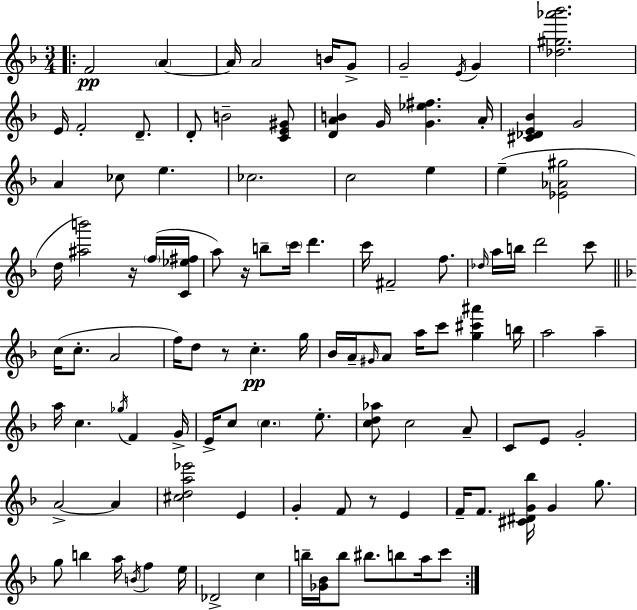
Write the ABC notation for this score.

X:1
T:
M:3/4
L:1/8
K:Dm
|: !pp!F4 A2- | A/2 A4 =B/2 !accent!G | !tenuto!G4 {/E/2} G2 | [_d^g_a'b']6 |
E/2 .F4 !tenuto!D3/2 | .D !tenuto!=B4 [CE^G] | [DA=B]2 G/2 [G_e^f]3 .A/2 | [^C_DEB]2 G4 |
A2 _c e3 | _c6 | c4 e2 | (!tenuto!e2 [_E_A^g]4 |
d/2 [^a=b']4) z/2 (f/2 [C_e^f]/2 | a) z/2 !tenuto!=b c'/2 d'3 | c'/2 !tenuto!^F4 =f3/2 | {_d/2} a/2 =b/2 =d'4 c' ||
K:Dm
(c/2 .c3/2 A4 | f/2) d z !pp!.c3 g/2 | B/2 !tenuto!A/2 {^G/2} A a/2 c' [=g^c'^a']2 =b/2 | a4 !tenuto!a2 |
a/2 c3 {/_g/2} F2 !accent!=G/2 | !accent!E/2 c c3 .e3/2 | [cd_a] c4 !tenuto!=A | C E .G4 |
!accent!A4- A2 | [^cda_e']4 =E2 | .G2 F z E2 | !tenuto!F/2 F3/2 [^C^DGb]/2 G2 g3/2 |
g =b2 a/2 {/=B/2} f2 e/2 | !accent!_D4 c2 | !tenuto!=b/2 [_G_B]/2 =b ^b3/2 =b a/2 c' :|